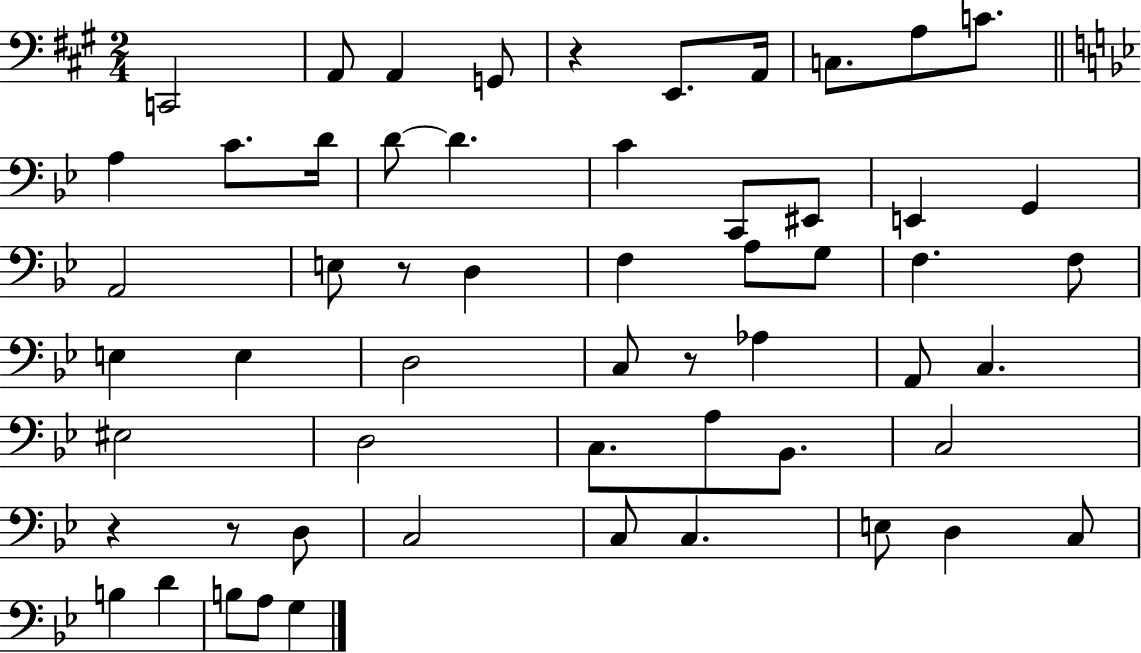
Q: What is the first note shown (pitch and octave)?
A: C2